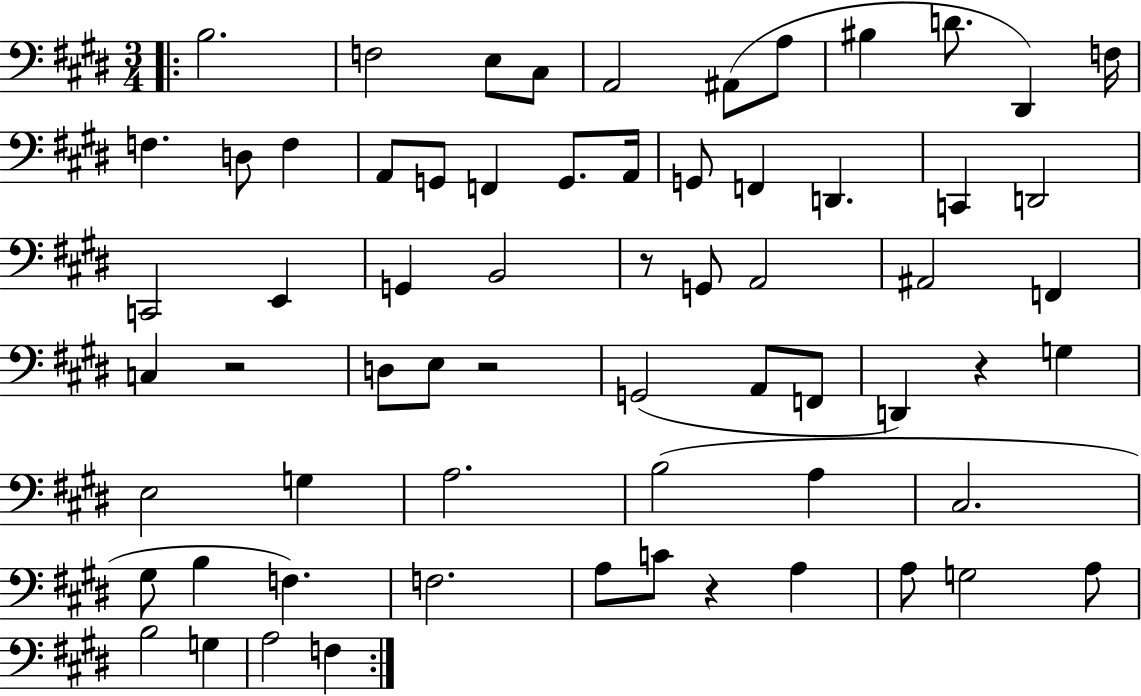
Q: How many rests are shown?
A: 5